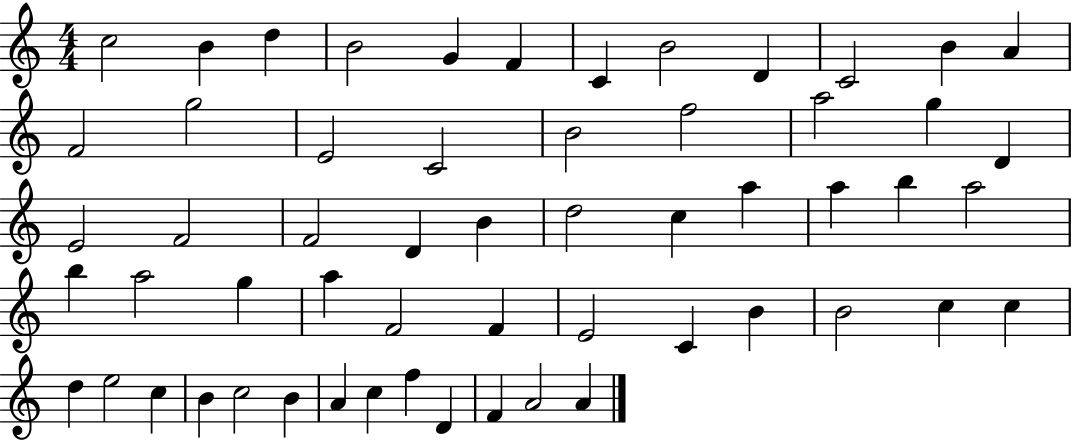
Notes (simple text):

C5/h B4/q D5/q B4/h G4/q F4/q C4/q B4/h D4/q C4/h B4/q A4/q F4/h G5/h E4/h C4/h B4/h F5/h A5/h G5/q D4/q E4/h F4/h F4/h D4/q B4/q D5/h C5/q A5/q A5/q B5/q A5/h B5/q A5/h G5/q A5/q F4/h F4/q E4/h C4/q B4/q B4/h C5/q C5/q D5/q E5/h C5/q B4/q C5/h B4/q A4/q C5/q F5/q D4/q F4/q A4/h A4/q